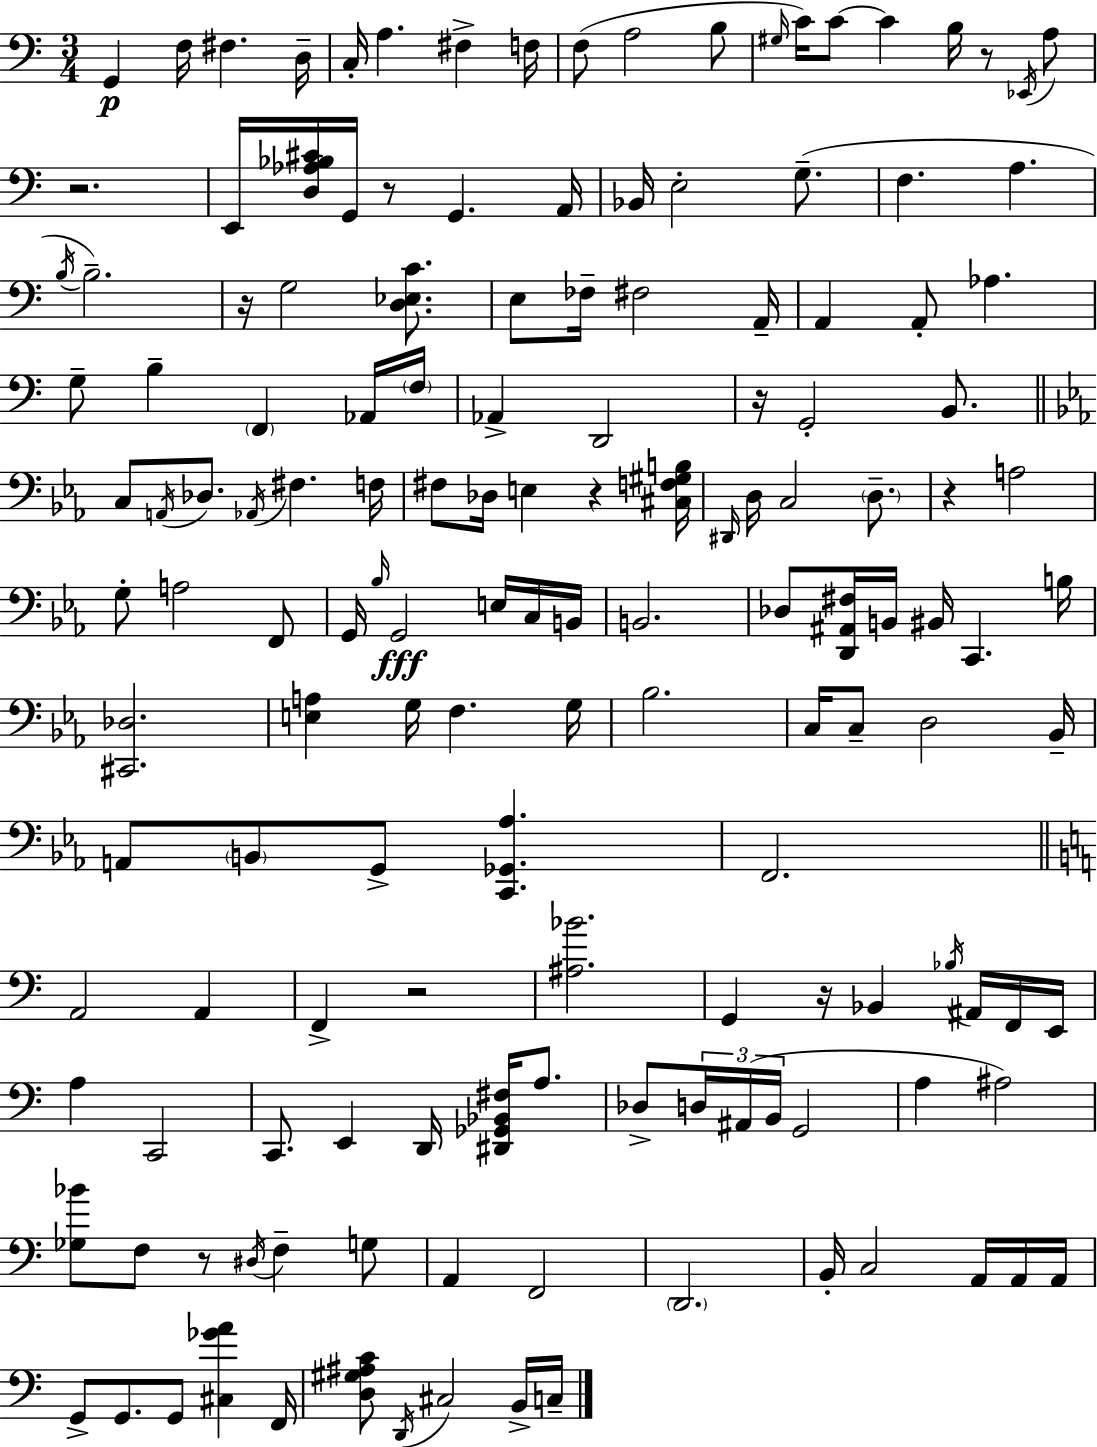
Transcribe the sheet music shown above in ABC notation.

X:1
T:
M:3/4
L:1/8
K:C clef=bass
!p!G,,2 F,/2 ^F,3 !tenuto!D,/2 | .C,/2 A,3 !accent!^F,2 =F,/2 | (F, A,4 B, | {^G,/2} C/2) C- C2 B,/2 z {/_E,,/2} A, |
z6 | E,,/2 [D,_A,_B,^C]/2 G,,/2 z G,,3 =A,,/2 | _B,,/2 .E,4 (!tenuto!G,3/2 | F,3 A,3 |
{/B,/2} !tenuto!B,6) | z/2 G,4 [D,_E,C]3/2 | E, !tenuto!_F,/2 ^F,4 !tenuto!A,,/2 | A,,2 .A,, _A,3 |
!tenuto!G, !tenuto!B,2 F,,2 _A,,/2 F,/2 | !accent!_A,,2 D,,4 | z/2 .G,,4 B,,3/2 ||
K:Eb clef=bass
C, {/=A,,/2} _D,3/2 {/_A,,/2} ^F,3 =F,/2 | ^F, _D,/2 =E,2 z2 [^C,=F,^G,=B,]/2 | {^D,,/2} =D,/2 C,4 !tenuto!=D,3/2 | z2 =A,4 |
.G, =A,4 F,, | G,,/2 {B,/2} !fff!G,,4 =E,/2 C,/2 =B,,/2 | =B,,6 | _D, [=D,,^A,,^F,]/2 =B,,/2 ^B,,/2 C,,3 =B,/2 |
[^C,,_D,]6 | [=E,=A,]2 G,/2 F,3 G,/2 | B,6 | C,/2 !tenuto!C, D,4 !tenuto!B,,/2 |
=A,, =B,, !accent!G,, [C,,_G,,_A,]3 | F,,6 ||
K:C clef=bass
A,,4 A,,2 | !accent!F,,2 z4 | [^A,_B]6 | G,,2 z/2 _B,,2 {/_B,/2} ^A,,/2 F,,/2 E,,/2 |
A,2 C,,4 | C,,3/2 E,,2 D,,/2 [^D,,_G,,_B,,^F,]/2 A,3/2 | !accent!_D, (3=D,/2 (^A,,/2 B,,/2 G,,4 | A,2 ^A,4) |
[_G,_B] F, z {/^D,/2} !tenuto!F,2 =G, | A,,2 F,,4 | D,,6 | .B,,/2 C,4 A,,/2 A,,/2 A,,/2 |
!accent!G,, G,,3/2 G,, [^C,_GA]2 F,,/2 | [D,^G,^A,C] {/D,,/2} ^C,4 !accent!B,,/2 !tenuto!=C,/2 |]